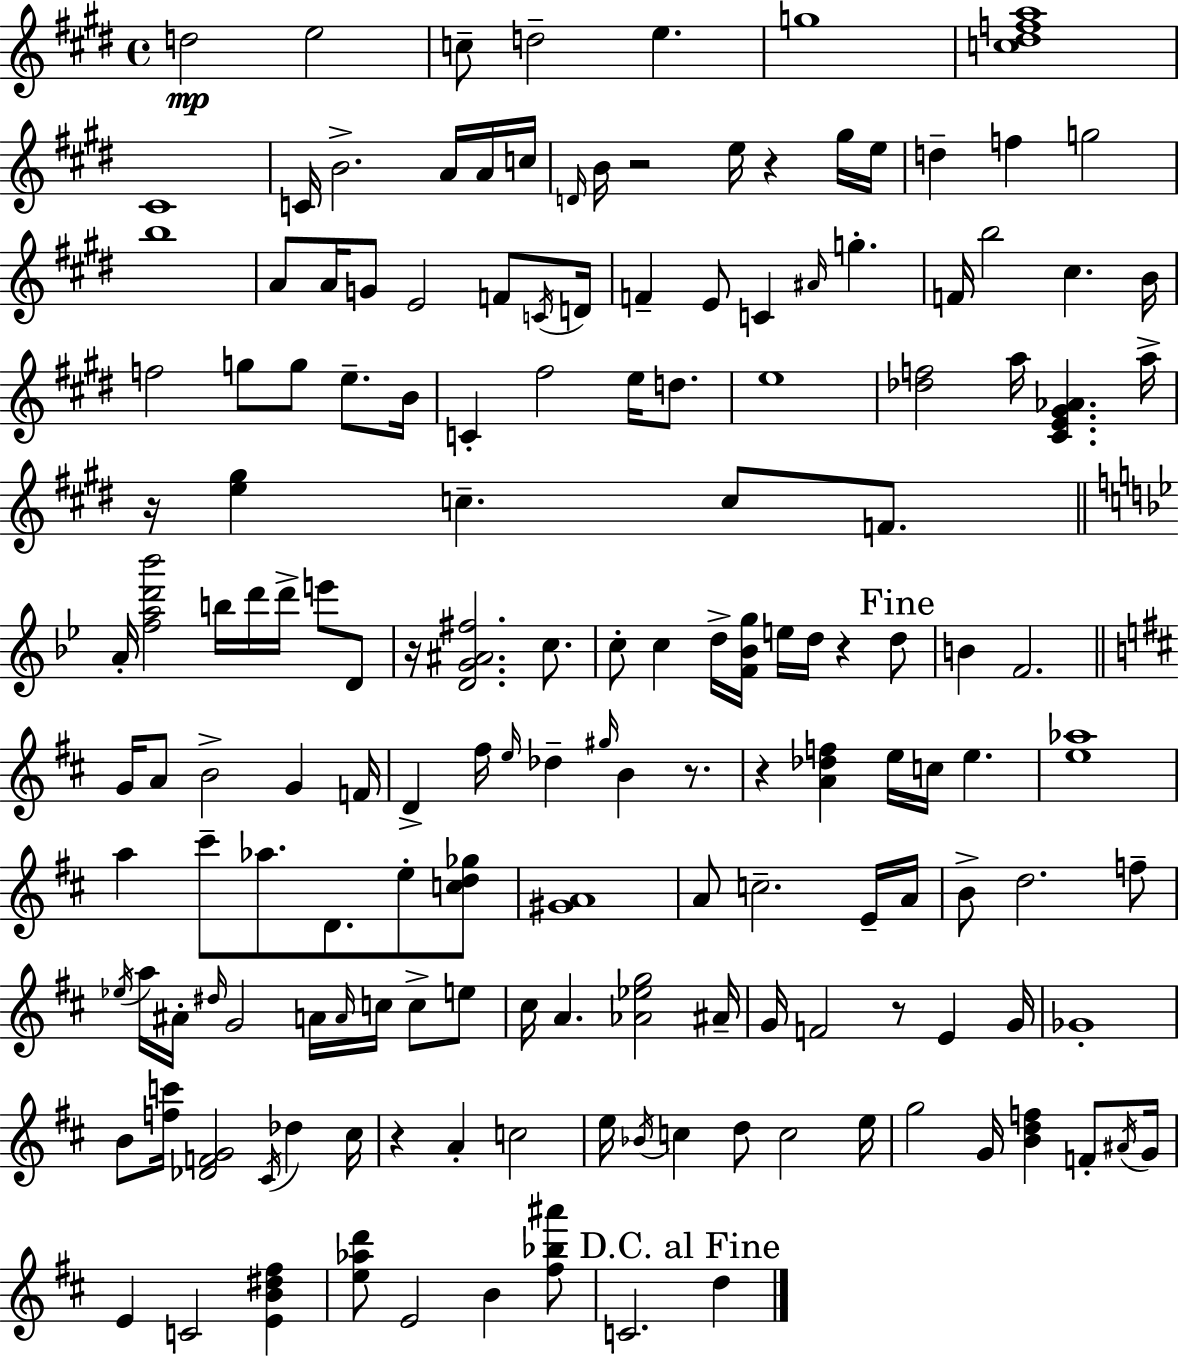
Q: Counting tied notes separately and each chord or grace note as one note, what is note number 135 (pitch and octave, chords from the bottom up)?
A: D5